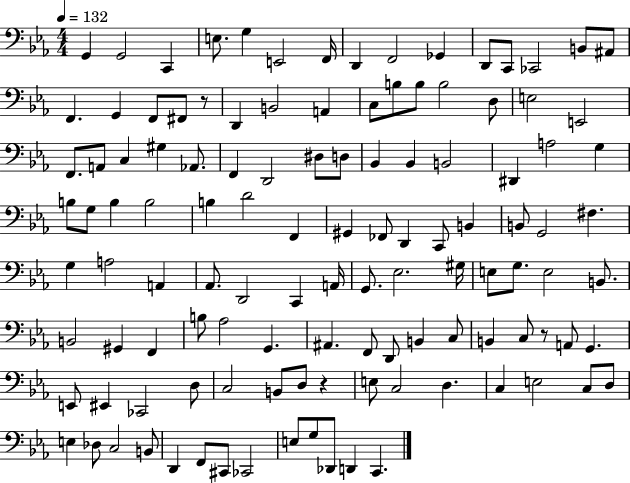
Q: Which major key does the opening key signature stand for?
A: Eb major